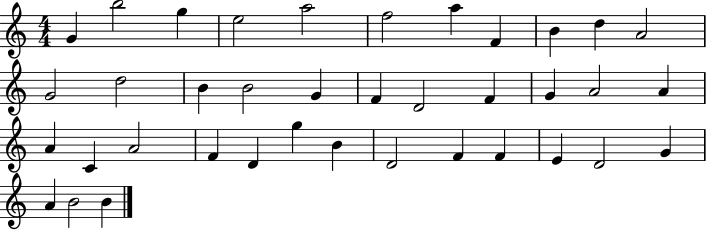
{
  \clef treble
  \numericTimeSignature
  \time 4/4
  \key c \major
  g'4 b''2 g''4 | e''2 a''2 | f''2 a''4 f'4 | b'4 d''4 a'2 | \break g'2 d''2 | b'4 b'2 g'4 | f'4 d'2 f'4 | g'4 a'2 a'4 | \break a'4 c'4 a'2 | f'4 d'4 g''4 b'4 | d'2 f'4 f'4 | e'4 d'2 g'4 | \break a'4 b'2 b'4 | \bar "|."
}